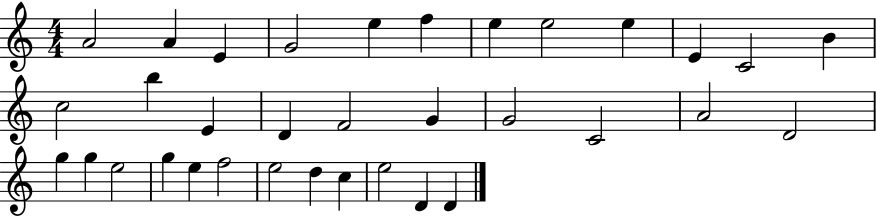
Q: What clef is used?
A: treble